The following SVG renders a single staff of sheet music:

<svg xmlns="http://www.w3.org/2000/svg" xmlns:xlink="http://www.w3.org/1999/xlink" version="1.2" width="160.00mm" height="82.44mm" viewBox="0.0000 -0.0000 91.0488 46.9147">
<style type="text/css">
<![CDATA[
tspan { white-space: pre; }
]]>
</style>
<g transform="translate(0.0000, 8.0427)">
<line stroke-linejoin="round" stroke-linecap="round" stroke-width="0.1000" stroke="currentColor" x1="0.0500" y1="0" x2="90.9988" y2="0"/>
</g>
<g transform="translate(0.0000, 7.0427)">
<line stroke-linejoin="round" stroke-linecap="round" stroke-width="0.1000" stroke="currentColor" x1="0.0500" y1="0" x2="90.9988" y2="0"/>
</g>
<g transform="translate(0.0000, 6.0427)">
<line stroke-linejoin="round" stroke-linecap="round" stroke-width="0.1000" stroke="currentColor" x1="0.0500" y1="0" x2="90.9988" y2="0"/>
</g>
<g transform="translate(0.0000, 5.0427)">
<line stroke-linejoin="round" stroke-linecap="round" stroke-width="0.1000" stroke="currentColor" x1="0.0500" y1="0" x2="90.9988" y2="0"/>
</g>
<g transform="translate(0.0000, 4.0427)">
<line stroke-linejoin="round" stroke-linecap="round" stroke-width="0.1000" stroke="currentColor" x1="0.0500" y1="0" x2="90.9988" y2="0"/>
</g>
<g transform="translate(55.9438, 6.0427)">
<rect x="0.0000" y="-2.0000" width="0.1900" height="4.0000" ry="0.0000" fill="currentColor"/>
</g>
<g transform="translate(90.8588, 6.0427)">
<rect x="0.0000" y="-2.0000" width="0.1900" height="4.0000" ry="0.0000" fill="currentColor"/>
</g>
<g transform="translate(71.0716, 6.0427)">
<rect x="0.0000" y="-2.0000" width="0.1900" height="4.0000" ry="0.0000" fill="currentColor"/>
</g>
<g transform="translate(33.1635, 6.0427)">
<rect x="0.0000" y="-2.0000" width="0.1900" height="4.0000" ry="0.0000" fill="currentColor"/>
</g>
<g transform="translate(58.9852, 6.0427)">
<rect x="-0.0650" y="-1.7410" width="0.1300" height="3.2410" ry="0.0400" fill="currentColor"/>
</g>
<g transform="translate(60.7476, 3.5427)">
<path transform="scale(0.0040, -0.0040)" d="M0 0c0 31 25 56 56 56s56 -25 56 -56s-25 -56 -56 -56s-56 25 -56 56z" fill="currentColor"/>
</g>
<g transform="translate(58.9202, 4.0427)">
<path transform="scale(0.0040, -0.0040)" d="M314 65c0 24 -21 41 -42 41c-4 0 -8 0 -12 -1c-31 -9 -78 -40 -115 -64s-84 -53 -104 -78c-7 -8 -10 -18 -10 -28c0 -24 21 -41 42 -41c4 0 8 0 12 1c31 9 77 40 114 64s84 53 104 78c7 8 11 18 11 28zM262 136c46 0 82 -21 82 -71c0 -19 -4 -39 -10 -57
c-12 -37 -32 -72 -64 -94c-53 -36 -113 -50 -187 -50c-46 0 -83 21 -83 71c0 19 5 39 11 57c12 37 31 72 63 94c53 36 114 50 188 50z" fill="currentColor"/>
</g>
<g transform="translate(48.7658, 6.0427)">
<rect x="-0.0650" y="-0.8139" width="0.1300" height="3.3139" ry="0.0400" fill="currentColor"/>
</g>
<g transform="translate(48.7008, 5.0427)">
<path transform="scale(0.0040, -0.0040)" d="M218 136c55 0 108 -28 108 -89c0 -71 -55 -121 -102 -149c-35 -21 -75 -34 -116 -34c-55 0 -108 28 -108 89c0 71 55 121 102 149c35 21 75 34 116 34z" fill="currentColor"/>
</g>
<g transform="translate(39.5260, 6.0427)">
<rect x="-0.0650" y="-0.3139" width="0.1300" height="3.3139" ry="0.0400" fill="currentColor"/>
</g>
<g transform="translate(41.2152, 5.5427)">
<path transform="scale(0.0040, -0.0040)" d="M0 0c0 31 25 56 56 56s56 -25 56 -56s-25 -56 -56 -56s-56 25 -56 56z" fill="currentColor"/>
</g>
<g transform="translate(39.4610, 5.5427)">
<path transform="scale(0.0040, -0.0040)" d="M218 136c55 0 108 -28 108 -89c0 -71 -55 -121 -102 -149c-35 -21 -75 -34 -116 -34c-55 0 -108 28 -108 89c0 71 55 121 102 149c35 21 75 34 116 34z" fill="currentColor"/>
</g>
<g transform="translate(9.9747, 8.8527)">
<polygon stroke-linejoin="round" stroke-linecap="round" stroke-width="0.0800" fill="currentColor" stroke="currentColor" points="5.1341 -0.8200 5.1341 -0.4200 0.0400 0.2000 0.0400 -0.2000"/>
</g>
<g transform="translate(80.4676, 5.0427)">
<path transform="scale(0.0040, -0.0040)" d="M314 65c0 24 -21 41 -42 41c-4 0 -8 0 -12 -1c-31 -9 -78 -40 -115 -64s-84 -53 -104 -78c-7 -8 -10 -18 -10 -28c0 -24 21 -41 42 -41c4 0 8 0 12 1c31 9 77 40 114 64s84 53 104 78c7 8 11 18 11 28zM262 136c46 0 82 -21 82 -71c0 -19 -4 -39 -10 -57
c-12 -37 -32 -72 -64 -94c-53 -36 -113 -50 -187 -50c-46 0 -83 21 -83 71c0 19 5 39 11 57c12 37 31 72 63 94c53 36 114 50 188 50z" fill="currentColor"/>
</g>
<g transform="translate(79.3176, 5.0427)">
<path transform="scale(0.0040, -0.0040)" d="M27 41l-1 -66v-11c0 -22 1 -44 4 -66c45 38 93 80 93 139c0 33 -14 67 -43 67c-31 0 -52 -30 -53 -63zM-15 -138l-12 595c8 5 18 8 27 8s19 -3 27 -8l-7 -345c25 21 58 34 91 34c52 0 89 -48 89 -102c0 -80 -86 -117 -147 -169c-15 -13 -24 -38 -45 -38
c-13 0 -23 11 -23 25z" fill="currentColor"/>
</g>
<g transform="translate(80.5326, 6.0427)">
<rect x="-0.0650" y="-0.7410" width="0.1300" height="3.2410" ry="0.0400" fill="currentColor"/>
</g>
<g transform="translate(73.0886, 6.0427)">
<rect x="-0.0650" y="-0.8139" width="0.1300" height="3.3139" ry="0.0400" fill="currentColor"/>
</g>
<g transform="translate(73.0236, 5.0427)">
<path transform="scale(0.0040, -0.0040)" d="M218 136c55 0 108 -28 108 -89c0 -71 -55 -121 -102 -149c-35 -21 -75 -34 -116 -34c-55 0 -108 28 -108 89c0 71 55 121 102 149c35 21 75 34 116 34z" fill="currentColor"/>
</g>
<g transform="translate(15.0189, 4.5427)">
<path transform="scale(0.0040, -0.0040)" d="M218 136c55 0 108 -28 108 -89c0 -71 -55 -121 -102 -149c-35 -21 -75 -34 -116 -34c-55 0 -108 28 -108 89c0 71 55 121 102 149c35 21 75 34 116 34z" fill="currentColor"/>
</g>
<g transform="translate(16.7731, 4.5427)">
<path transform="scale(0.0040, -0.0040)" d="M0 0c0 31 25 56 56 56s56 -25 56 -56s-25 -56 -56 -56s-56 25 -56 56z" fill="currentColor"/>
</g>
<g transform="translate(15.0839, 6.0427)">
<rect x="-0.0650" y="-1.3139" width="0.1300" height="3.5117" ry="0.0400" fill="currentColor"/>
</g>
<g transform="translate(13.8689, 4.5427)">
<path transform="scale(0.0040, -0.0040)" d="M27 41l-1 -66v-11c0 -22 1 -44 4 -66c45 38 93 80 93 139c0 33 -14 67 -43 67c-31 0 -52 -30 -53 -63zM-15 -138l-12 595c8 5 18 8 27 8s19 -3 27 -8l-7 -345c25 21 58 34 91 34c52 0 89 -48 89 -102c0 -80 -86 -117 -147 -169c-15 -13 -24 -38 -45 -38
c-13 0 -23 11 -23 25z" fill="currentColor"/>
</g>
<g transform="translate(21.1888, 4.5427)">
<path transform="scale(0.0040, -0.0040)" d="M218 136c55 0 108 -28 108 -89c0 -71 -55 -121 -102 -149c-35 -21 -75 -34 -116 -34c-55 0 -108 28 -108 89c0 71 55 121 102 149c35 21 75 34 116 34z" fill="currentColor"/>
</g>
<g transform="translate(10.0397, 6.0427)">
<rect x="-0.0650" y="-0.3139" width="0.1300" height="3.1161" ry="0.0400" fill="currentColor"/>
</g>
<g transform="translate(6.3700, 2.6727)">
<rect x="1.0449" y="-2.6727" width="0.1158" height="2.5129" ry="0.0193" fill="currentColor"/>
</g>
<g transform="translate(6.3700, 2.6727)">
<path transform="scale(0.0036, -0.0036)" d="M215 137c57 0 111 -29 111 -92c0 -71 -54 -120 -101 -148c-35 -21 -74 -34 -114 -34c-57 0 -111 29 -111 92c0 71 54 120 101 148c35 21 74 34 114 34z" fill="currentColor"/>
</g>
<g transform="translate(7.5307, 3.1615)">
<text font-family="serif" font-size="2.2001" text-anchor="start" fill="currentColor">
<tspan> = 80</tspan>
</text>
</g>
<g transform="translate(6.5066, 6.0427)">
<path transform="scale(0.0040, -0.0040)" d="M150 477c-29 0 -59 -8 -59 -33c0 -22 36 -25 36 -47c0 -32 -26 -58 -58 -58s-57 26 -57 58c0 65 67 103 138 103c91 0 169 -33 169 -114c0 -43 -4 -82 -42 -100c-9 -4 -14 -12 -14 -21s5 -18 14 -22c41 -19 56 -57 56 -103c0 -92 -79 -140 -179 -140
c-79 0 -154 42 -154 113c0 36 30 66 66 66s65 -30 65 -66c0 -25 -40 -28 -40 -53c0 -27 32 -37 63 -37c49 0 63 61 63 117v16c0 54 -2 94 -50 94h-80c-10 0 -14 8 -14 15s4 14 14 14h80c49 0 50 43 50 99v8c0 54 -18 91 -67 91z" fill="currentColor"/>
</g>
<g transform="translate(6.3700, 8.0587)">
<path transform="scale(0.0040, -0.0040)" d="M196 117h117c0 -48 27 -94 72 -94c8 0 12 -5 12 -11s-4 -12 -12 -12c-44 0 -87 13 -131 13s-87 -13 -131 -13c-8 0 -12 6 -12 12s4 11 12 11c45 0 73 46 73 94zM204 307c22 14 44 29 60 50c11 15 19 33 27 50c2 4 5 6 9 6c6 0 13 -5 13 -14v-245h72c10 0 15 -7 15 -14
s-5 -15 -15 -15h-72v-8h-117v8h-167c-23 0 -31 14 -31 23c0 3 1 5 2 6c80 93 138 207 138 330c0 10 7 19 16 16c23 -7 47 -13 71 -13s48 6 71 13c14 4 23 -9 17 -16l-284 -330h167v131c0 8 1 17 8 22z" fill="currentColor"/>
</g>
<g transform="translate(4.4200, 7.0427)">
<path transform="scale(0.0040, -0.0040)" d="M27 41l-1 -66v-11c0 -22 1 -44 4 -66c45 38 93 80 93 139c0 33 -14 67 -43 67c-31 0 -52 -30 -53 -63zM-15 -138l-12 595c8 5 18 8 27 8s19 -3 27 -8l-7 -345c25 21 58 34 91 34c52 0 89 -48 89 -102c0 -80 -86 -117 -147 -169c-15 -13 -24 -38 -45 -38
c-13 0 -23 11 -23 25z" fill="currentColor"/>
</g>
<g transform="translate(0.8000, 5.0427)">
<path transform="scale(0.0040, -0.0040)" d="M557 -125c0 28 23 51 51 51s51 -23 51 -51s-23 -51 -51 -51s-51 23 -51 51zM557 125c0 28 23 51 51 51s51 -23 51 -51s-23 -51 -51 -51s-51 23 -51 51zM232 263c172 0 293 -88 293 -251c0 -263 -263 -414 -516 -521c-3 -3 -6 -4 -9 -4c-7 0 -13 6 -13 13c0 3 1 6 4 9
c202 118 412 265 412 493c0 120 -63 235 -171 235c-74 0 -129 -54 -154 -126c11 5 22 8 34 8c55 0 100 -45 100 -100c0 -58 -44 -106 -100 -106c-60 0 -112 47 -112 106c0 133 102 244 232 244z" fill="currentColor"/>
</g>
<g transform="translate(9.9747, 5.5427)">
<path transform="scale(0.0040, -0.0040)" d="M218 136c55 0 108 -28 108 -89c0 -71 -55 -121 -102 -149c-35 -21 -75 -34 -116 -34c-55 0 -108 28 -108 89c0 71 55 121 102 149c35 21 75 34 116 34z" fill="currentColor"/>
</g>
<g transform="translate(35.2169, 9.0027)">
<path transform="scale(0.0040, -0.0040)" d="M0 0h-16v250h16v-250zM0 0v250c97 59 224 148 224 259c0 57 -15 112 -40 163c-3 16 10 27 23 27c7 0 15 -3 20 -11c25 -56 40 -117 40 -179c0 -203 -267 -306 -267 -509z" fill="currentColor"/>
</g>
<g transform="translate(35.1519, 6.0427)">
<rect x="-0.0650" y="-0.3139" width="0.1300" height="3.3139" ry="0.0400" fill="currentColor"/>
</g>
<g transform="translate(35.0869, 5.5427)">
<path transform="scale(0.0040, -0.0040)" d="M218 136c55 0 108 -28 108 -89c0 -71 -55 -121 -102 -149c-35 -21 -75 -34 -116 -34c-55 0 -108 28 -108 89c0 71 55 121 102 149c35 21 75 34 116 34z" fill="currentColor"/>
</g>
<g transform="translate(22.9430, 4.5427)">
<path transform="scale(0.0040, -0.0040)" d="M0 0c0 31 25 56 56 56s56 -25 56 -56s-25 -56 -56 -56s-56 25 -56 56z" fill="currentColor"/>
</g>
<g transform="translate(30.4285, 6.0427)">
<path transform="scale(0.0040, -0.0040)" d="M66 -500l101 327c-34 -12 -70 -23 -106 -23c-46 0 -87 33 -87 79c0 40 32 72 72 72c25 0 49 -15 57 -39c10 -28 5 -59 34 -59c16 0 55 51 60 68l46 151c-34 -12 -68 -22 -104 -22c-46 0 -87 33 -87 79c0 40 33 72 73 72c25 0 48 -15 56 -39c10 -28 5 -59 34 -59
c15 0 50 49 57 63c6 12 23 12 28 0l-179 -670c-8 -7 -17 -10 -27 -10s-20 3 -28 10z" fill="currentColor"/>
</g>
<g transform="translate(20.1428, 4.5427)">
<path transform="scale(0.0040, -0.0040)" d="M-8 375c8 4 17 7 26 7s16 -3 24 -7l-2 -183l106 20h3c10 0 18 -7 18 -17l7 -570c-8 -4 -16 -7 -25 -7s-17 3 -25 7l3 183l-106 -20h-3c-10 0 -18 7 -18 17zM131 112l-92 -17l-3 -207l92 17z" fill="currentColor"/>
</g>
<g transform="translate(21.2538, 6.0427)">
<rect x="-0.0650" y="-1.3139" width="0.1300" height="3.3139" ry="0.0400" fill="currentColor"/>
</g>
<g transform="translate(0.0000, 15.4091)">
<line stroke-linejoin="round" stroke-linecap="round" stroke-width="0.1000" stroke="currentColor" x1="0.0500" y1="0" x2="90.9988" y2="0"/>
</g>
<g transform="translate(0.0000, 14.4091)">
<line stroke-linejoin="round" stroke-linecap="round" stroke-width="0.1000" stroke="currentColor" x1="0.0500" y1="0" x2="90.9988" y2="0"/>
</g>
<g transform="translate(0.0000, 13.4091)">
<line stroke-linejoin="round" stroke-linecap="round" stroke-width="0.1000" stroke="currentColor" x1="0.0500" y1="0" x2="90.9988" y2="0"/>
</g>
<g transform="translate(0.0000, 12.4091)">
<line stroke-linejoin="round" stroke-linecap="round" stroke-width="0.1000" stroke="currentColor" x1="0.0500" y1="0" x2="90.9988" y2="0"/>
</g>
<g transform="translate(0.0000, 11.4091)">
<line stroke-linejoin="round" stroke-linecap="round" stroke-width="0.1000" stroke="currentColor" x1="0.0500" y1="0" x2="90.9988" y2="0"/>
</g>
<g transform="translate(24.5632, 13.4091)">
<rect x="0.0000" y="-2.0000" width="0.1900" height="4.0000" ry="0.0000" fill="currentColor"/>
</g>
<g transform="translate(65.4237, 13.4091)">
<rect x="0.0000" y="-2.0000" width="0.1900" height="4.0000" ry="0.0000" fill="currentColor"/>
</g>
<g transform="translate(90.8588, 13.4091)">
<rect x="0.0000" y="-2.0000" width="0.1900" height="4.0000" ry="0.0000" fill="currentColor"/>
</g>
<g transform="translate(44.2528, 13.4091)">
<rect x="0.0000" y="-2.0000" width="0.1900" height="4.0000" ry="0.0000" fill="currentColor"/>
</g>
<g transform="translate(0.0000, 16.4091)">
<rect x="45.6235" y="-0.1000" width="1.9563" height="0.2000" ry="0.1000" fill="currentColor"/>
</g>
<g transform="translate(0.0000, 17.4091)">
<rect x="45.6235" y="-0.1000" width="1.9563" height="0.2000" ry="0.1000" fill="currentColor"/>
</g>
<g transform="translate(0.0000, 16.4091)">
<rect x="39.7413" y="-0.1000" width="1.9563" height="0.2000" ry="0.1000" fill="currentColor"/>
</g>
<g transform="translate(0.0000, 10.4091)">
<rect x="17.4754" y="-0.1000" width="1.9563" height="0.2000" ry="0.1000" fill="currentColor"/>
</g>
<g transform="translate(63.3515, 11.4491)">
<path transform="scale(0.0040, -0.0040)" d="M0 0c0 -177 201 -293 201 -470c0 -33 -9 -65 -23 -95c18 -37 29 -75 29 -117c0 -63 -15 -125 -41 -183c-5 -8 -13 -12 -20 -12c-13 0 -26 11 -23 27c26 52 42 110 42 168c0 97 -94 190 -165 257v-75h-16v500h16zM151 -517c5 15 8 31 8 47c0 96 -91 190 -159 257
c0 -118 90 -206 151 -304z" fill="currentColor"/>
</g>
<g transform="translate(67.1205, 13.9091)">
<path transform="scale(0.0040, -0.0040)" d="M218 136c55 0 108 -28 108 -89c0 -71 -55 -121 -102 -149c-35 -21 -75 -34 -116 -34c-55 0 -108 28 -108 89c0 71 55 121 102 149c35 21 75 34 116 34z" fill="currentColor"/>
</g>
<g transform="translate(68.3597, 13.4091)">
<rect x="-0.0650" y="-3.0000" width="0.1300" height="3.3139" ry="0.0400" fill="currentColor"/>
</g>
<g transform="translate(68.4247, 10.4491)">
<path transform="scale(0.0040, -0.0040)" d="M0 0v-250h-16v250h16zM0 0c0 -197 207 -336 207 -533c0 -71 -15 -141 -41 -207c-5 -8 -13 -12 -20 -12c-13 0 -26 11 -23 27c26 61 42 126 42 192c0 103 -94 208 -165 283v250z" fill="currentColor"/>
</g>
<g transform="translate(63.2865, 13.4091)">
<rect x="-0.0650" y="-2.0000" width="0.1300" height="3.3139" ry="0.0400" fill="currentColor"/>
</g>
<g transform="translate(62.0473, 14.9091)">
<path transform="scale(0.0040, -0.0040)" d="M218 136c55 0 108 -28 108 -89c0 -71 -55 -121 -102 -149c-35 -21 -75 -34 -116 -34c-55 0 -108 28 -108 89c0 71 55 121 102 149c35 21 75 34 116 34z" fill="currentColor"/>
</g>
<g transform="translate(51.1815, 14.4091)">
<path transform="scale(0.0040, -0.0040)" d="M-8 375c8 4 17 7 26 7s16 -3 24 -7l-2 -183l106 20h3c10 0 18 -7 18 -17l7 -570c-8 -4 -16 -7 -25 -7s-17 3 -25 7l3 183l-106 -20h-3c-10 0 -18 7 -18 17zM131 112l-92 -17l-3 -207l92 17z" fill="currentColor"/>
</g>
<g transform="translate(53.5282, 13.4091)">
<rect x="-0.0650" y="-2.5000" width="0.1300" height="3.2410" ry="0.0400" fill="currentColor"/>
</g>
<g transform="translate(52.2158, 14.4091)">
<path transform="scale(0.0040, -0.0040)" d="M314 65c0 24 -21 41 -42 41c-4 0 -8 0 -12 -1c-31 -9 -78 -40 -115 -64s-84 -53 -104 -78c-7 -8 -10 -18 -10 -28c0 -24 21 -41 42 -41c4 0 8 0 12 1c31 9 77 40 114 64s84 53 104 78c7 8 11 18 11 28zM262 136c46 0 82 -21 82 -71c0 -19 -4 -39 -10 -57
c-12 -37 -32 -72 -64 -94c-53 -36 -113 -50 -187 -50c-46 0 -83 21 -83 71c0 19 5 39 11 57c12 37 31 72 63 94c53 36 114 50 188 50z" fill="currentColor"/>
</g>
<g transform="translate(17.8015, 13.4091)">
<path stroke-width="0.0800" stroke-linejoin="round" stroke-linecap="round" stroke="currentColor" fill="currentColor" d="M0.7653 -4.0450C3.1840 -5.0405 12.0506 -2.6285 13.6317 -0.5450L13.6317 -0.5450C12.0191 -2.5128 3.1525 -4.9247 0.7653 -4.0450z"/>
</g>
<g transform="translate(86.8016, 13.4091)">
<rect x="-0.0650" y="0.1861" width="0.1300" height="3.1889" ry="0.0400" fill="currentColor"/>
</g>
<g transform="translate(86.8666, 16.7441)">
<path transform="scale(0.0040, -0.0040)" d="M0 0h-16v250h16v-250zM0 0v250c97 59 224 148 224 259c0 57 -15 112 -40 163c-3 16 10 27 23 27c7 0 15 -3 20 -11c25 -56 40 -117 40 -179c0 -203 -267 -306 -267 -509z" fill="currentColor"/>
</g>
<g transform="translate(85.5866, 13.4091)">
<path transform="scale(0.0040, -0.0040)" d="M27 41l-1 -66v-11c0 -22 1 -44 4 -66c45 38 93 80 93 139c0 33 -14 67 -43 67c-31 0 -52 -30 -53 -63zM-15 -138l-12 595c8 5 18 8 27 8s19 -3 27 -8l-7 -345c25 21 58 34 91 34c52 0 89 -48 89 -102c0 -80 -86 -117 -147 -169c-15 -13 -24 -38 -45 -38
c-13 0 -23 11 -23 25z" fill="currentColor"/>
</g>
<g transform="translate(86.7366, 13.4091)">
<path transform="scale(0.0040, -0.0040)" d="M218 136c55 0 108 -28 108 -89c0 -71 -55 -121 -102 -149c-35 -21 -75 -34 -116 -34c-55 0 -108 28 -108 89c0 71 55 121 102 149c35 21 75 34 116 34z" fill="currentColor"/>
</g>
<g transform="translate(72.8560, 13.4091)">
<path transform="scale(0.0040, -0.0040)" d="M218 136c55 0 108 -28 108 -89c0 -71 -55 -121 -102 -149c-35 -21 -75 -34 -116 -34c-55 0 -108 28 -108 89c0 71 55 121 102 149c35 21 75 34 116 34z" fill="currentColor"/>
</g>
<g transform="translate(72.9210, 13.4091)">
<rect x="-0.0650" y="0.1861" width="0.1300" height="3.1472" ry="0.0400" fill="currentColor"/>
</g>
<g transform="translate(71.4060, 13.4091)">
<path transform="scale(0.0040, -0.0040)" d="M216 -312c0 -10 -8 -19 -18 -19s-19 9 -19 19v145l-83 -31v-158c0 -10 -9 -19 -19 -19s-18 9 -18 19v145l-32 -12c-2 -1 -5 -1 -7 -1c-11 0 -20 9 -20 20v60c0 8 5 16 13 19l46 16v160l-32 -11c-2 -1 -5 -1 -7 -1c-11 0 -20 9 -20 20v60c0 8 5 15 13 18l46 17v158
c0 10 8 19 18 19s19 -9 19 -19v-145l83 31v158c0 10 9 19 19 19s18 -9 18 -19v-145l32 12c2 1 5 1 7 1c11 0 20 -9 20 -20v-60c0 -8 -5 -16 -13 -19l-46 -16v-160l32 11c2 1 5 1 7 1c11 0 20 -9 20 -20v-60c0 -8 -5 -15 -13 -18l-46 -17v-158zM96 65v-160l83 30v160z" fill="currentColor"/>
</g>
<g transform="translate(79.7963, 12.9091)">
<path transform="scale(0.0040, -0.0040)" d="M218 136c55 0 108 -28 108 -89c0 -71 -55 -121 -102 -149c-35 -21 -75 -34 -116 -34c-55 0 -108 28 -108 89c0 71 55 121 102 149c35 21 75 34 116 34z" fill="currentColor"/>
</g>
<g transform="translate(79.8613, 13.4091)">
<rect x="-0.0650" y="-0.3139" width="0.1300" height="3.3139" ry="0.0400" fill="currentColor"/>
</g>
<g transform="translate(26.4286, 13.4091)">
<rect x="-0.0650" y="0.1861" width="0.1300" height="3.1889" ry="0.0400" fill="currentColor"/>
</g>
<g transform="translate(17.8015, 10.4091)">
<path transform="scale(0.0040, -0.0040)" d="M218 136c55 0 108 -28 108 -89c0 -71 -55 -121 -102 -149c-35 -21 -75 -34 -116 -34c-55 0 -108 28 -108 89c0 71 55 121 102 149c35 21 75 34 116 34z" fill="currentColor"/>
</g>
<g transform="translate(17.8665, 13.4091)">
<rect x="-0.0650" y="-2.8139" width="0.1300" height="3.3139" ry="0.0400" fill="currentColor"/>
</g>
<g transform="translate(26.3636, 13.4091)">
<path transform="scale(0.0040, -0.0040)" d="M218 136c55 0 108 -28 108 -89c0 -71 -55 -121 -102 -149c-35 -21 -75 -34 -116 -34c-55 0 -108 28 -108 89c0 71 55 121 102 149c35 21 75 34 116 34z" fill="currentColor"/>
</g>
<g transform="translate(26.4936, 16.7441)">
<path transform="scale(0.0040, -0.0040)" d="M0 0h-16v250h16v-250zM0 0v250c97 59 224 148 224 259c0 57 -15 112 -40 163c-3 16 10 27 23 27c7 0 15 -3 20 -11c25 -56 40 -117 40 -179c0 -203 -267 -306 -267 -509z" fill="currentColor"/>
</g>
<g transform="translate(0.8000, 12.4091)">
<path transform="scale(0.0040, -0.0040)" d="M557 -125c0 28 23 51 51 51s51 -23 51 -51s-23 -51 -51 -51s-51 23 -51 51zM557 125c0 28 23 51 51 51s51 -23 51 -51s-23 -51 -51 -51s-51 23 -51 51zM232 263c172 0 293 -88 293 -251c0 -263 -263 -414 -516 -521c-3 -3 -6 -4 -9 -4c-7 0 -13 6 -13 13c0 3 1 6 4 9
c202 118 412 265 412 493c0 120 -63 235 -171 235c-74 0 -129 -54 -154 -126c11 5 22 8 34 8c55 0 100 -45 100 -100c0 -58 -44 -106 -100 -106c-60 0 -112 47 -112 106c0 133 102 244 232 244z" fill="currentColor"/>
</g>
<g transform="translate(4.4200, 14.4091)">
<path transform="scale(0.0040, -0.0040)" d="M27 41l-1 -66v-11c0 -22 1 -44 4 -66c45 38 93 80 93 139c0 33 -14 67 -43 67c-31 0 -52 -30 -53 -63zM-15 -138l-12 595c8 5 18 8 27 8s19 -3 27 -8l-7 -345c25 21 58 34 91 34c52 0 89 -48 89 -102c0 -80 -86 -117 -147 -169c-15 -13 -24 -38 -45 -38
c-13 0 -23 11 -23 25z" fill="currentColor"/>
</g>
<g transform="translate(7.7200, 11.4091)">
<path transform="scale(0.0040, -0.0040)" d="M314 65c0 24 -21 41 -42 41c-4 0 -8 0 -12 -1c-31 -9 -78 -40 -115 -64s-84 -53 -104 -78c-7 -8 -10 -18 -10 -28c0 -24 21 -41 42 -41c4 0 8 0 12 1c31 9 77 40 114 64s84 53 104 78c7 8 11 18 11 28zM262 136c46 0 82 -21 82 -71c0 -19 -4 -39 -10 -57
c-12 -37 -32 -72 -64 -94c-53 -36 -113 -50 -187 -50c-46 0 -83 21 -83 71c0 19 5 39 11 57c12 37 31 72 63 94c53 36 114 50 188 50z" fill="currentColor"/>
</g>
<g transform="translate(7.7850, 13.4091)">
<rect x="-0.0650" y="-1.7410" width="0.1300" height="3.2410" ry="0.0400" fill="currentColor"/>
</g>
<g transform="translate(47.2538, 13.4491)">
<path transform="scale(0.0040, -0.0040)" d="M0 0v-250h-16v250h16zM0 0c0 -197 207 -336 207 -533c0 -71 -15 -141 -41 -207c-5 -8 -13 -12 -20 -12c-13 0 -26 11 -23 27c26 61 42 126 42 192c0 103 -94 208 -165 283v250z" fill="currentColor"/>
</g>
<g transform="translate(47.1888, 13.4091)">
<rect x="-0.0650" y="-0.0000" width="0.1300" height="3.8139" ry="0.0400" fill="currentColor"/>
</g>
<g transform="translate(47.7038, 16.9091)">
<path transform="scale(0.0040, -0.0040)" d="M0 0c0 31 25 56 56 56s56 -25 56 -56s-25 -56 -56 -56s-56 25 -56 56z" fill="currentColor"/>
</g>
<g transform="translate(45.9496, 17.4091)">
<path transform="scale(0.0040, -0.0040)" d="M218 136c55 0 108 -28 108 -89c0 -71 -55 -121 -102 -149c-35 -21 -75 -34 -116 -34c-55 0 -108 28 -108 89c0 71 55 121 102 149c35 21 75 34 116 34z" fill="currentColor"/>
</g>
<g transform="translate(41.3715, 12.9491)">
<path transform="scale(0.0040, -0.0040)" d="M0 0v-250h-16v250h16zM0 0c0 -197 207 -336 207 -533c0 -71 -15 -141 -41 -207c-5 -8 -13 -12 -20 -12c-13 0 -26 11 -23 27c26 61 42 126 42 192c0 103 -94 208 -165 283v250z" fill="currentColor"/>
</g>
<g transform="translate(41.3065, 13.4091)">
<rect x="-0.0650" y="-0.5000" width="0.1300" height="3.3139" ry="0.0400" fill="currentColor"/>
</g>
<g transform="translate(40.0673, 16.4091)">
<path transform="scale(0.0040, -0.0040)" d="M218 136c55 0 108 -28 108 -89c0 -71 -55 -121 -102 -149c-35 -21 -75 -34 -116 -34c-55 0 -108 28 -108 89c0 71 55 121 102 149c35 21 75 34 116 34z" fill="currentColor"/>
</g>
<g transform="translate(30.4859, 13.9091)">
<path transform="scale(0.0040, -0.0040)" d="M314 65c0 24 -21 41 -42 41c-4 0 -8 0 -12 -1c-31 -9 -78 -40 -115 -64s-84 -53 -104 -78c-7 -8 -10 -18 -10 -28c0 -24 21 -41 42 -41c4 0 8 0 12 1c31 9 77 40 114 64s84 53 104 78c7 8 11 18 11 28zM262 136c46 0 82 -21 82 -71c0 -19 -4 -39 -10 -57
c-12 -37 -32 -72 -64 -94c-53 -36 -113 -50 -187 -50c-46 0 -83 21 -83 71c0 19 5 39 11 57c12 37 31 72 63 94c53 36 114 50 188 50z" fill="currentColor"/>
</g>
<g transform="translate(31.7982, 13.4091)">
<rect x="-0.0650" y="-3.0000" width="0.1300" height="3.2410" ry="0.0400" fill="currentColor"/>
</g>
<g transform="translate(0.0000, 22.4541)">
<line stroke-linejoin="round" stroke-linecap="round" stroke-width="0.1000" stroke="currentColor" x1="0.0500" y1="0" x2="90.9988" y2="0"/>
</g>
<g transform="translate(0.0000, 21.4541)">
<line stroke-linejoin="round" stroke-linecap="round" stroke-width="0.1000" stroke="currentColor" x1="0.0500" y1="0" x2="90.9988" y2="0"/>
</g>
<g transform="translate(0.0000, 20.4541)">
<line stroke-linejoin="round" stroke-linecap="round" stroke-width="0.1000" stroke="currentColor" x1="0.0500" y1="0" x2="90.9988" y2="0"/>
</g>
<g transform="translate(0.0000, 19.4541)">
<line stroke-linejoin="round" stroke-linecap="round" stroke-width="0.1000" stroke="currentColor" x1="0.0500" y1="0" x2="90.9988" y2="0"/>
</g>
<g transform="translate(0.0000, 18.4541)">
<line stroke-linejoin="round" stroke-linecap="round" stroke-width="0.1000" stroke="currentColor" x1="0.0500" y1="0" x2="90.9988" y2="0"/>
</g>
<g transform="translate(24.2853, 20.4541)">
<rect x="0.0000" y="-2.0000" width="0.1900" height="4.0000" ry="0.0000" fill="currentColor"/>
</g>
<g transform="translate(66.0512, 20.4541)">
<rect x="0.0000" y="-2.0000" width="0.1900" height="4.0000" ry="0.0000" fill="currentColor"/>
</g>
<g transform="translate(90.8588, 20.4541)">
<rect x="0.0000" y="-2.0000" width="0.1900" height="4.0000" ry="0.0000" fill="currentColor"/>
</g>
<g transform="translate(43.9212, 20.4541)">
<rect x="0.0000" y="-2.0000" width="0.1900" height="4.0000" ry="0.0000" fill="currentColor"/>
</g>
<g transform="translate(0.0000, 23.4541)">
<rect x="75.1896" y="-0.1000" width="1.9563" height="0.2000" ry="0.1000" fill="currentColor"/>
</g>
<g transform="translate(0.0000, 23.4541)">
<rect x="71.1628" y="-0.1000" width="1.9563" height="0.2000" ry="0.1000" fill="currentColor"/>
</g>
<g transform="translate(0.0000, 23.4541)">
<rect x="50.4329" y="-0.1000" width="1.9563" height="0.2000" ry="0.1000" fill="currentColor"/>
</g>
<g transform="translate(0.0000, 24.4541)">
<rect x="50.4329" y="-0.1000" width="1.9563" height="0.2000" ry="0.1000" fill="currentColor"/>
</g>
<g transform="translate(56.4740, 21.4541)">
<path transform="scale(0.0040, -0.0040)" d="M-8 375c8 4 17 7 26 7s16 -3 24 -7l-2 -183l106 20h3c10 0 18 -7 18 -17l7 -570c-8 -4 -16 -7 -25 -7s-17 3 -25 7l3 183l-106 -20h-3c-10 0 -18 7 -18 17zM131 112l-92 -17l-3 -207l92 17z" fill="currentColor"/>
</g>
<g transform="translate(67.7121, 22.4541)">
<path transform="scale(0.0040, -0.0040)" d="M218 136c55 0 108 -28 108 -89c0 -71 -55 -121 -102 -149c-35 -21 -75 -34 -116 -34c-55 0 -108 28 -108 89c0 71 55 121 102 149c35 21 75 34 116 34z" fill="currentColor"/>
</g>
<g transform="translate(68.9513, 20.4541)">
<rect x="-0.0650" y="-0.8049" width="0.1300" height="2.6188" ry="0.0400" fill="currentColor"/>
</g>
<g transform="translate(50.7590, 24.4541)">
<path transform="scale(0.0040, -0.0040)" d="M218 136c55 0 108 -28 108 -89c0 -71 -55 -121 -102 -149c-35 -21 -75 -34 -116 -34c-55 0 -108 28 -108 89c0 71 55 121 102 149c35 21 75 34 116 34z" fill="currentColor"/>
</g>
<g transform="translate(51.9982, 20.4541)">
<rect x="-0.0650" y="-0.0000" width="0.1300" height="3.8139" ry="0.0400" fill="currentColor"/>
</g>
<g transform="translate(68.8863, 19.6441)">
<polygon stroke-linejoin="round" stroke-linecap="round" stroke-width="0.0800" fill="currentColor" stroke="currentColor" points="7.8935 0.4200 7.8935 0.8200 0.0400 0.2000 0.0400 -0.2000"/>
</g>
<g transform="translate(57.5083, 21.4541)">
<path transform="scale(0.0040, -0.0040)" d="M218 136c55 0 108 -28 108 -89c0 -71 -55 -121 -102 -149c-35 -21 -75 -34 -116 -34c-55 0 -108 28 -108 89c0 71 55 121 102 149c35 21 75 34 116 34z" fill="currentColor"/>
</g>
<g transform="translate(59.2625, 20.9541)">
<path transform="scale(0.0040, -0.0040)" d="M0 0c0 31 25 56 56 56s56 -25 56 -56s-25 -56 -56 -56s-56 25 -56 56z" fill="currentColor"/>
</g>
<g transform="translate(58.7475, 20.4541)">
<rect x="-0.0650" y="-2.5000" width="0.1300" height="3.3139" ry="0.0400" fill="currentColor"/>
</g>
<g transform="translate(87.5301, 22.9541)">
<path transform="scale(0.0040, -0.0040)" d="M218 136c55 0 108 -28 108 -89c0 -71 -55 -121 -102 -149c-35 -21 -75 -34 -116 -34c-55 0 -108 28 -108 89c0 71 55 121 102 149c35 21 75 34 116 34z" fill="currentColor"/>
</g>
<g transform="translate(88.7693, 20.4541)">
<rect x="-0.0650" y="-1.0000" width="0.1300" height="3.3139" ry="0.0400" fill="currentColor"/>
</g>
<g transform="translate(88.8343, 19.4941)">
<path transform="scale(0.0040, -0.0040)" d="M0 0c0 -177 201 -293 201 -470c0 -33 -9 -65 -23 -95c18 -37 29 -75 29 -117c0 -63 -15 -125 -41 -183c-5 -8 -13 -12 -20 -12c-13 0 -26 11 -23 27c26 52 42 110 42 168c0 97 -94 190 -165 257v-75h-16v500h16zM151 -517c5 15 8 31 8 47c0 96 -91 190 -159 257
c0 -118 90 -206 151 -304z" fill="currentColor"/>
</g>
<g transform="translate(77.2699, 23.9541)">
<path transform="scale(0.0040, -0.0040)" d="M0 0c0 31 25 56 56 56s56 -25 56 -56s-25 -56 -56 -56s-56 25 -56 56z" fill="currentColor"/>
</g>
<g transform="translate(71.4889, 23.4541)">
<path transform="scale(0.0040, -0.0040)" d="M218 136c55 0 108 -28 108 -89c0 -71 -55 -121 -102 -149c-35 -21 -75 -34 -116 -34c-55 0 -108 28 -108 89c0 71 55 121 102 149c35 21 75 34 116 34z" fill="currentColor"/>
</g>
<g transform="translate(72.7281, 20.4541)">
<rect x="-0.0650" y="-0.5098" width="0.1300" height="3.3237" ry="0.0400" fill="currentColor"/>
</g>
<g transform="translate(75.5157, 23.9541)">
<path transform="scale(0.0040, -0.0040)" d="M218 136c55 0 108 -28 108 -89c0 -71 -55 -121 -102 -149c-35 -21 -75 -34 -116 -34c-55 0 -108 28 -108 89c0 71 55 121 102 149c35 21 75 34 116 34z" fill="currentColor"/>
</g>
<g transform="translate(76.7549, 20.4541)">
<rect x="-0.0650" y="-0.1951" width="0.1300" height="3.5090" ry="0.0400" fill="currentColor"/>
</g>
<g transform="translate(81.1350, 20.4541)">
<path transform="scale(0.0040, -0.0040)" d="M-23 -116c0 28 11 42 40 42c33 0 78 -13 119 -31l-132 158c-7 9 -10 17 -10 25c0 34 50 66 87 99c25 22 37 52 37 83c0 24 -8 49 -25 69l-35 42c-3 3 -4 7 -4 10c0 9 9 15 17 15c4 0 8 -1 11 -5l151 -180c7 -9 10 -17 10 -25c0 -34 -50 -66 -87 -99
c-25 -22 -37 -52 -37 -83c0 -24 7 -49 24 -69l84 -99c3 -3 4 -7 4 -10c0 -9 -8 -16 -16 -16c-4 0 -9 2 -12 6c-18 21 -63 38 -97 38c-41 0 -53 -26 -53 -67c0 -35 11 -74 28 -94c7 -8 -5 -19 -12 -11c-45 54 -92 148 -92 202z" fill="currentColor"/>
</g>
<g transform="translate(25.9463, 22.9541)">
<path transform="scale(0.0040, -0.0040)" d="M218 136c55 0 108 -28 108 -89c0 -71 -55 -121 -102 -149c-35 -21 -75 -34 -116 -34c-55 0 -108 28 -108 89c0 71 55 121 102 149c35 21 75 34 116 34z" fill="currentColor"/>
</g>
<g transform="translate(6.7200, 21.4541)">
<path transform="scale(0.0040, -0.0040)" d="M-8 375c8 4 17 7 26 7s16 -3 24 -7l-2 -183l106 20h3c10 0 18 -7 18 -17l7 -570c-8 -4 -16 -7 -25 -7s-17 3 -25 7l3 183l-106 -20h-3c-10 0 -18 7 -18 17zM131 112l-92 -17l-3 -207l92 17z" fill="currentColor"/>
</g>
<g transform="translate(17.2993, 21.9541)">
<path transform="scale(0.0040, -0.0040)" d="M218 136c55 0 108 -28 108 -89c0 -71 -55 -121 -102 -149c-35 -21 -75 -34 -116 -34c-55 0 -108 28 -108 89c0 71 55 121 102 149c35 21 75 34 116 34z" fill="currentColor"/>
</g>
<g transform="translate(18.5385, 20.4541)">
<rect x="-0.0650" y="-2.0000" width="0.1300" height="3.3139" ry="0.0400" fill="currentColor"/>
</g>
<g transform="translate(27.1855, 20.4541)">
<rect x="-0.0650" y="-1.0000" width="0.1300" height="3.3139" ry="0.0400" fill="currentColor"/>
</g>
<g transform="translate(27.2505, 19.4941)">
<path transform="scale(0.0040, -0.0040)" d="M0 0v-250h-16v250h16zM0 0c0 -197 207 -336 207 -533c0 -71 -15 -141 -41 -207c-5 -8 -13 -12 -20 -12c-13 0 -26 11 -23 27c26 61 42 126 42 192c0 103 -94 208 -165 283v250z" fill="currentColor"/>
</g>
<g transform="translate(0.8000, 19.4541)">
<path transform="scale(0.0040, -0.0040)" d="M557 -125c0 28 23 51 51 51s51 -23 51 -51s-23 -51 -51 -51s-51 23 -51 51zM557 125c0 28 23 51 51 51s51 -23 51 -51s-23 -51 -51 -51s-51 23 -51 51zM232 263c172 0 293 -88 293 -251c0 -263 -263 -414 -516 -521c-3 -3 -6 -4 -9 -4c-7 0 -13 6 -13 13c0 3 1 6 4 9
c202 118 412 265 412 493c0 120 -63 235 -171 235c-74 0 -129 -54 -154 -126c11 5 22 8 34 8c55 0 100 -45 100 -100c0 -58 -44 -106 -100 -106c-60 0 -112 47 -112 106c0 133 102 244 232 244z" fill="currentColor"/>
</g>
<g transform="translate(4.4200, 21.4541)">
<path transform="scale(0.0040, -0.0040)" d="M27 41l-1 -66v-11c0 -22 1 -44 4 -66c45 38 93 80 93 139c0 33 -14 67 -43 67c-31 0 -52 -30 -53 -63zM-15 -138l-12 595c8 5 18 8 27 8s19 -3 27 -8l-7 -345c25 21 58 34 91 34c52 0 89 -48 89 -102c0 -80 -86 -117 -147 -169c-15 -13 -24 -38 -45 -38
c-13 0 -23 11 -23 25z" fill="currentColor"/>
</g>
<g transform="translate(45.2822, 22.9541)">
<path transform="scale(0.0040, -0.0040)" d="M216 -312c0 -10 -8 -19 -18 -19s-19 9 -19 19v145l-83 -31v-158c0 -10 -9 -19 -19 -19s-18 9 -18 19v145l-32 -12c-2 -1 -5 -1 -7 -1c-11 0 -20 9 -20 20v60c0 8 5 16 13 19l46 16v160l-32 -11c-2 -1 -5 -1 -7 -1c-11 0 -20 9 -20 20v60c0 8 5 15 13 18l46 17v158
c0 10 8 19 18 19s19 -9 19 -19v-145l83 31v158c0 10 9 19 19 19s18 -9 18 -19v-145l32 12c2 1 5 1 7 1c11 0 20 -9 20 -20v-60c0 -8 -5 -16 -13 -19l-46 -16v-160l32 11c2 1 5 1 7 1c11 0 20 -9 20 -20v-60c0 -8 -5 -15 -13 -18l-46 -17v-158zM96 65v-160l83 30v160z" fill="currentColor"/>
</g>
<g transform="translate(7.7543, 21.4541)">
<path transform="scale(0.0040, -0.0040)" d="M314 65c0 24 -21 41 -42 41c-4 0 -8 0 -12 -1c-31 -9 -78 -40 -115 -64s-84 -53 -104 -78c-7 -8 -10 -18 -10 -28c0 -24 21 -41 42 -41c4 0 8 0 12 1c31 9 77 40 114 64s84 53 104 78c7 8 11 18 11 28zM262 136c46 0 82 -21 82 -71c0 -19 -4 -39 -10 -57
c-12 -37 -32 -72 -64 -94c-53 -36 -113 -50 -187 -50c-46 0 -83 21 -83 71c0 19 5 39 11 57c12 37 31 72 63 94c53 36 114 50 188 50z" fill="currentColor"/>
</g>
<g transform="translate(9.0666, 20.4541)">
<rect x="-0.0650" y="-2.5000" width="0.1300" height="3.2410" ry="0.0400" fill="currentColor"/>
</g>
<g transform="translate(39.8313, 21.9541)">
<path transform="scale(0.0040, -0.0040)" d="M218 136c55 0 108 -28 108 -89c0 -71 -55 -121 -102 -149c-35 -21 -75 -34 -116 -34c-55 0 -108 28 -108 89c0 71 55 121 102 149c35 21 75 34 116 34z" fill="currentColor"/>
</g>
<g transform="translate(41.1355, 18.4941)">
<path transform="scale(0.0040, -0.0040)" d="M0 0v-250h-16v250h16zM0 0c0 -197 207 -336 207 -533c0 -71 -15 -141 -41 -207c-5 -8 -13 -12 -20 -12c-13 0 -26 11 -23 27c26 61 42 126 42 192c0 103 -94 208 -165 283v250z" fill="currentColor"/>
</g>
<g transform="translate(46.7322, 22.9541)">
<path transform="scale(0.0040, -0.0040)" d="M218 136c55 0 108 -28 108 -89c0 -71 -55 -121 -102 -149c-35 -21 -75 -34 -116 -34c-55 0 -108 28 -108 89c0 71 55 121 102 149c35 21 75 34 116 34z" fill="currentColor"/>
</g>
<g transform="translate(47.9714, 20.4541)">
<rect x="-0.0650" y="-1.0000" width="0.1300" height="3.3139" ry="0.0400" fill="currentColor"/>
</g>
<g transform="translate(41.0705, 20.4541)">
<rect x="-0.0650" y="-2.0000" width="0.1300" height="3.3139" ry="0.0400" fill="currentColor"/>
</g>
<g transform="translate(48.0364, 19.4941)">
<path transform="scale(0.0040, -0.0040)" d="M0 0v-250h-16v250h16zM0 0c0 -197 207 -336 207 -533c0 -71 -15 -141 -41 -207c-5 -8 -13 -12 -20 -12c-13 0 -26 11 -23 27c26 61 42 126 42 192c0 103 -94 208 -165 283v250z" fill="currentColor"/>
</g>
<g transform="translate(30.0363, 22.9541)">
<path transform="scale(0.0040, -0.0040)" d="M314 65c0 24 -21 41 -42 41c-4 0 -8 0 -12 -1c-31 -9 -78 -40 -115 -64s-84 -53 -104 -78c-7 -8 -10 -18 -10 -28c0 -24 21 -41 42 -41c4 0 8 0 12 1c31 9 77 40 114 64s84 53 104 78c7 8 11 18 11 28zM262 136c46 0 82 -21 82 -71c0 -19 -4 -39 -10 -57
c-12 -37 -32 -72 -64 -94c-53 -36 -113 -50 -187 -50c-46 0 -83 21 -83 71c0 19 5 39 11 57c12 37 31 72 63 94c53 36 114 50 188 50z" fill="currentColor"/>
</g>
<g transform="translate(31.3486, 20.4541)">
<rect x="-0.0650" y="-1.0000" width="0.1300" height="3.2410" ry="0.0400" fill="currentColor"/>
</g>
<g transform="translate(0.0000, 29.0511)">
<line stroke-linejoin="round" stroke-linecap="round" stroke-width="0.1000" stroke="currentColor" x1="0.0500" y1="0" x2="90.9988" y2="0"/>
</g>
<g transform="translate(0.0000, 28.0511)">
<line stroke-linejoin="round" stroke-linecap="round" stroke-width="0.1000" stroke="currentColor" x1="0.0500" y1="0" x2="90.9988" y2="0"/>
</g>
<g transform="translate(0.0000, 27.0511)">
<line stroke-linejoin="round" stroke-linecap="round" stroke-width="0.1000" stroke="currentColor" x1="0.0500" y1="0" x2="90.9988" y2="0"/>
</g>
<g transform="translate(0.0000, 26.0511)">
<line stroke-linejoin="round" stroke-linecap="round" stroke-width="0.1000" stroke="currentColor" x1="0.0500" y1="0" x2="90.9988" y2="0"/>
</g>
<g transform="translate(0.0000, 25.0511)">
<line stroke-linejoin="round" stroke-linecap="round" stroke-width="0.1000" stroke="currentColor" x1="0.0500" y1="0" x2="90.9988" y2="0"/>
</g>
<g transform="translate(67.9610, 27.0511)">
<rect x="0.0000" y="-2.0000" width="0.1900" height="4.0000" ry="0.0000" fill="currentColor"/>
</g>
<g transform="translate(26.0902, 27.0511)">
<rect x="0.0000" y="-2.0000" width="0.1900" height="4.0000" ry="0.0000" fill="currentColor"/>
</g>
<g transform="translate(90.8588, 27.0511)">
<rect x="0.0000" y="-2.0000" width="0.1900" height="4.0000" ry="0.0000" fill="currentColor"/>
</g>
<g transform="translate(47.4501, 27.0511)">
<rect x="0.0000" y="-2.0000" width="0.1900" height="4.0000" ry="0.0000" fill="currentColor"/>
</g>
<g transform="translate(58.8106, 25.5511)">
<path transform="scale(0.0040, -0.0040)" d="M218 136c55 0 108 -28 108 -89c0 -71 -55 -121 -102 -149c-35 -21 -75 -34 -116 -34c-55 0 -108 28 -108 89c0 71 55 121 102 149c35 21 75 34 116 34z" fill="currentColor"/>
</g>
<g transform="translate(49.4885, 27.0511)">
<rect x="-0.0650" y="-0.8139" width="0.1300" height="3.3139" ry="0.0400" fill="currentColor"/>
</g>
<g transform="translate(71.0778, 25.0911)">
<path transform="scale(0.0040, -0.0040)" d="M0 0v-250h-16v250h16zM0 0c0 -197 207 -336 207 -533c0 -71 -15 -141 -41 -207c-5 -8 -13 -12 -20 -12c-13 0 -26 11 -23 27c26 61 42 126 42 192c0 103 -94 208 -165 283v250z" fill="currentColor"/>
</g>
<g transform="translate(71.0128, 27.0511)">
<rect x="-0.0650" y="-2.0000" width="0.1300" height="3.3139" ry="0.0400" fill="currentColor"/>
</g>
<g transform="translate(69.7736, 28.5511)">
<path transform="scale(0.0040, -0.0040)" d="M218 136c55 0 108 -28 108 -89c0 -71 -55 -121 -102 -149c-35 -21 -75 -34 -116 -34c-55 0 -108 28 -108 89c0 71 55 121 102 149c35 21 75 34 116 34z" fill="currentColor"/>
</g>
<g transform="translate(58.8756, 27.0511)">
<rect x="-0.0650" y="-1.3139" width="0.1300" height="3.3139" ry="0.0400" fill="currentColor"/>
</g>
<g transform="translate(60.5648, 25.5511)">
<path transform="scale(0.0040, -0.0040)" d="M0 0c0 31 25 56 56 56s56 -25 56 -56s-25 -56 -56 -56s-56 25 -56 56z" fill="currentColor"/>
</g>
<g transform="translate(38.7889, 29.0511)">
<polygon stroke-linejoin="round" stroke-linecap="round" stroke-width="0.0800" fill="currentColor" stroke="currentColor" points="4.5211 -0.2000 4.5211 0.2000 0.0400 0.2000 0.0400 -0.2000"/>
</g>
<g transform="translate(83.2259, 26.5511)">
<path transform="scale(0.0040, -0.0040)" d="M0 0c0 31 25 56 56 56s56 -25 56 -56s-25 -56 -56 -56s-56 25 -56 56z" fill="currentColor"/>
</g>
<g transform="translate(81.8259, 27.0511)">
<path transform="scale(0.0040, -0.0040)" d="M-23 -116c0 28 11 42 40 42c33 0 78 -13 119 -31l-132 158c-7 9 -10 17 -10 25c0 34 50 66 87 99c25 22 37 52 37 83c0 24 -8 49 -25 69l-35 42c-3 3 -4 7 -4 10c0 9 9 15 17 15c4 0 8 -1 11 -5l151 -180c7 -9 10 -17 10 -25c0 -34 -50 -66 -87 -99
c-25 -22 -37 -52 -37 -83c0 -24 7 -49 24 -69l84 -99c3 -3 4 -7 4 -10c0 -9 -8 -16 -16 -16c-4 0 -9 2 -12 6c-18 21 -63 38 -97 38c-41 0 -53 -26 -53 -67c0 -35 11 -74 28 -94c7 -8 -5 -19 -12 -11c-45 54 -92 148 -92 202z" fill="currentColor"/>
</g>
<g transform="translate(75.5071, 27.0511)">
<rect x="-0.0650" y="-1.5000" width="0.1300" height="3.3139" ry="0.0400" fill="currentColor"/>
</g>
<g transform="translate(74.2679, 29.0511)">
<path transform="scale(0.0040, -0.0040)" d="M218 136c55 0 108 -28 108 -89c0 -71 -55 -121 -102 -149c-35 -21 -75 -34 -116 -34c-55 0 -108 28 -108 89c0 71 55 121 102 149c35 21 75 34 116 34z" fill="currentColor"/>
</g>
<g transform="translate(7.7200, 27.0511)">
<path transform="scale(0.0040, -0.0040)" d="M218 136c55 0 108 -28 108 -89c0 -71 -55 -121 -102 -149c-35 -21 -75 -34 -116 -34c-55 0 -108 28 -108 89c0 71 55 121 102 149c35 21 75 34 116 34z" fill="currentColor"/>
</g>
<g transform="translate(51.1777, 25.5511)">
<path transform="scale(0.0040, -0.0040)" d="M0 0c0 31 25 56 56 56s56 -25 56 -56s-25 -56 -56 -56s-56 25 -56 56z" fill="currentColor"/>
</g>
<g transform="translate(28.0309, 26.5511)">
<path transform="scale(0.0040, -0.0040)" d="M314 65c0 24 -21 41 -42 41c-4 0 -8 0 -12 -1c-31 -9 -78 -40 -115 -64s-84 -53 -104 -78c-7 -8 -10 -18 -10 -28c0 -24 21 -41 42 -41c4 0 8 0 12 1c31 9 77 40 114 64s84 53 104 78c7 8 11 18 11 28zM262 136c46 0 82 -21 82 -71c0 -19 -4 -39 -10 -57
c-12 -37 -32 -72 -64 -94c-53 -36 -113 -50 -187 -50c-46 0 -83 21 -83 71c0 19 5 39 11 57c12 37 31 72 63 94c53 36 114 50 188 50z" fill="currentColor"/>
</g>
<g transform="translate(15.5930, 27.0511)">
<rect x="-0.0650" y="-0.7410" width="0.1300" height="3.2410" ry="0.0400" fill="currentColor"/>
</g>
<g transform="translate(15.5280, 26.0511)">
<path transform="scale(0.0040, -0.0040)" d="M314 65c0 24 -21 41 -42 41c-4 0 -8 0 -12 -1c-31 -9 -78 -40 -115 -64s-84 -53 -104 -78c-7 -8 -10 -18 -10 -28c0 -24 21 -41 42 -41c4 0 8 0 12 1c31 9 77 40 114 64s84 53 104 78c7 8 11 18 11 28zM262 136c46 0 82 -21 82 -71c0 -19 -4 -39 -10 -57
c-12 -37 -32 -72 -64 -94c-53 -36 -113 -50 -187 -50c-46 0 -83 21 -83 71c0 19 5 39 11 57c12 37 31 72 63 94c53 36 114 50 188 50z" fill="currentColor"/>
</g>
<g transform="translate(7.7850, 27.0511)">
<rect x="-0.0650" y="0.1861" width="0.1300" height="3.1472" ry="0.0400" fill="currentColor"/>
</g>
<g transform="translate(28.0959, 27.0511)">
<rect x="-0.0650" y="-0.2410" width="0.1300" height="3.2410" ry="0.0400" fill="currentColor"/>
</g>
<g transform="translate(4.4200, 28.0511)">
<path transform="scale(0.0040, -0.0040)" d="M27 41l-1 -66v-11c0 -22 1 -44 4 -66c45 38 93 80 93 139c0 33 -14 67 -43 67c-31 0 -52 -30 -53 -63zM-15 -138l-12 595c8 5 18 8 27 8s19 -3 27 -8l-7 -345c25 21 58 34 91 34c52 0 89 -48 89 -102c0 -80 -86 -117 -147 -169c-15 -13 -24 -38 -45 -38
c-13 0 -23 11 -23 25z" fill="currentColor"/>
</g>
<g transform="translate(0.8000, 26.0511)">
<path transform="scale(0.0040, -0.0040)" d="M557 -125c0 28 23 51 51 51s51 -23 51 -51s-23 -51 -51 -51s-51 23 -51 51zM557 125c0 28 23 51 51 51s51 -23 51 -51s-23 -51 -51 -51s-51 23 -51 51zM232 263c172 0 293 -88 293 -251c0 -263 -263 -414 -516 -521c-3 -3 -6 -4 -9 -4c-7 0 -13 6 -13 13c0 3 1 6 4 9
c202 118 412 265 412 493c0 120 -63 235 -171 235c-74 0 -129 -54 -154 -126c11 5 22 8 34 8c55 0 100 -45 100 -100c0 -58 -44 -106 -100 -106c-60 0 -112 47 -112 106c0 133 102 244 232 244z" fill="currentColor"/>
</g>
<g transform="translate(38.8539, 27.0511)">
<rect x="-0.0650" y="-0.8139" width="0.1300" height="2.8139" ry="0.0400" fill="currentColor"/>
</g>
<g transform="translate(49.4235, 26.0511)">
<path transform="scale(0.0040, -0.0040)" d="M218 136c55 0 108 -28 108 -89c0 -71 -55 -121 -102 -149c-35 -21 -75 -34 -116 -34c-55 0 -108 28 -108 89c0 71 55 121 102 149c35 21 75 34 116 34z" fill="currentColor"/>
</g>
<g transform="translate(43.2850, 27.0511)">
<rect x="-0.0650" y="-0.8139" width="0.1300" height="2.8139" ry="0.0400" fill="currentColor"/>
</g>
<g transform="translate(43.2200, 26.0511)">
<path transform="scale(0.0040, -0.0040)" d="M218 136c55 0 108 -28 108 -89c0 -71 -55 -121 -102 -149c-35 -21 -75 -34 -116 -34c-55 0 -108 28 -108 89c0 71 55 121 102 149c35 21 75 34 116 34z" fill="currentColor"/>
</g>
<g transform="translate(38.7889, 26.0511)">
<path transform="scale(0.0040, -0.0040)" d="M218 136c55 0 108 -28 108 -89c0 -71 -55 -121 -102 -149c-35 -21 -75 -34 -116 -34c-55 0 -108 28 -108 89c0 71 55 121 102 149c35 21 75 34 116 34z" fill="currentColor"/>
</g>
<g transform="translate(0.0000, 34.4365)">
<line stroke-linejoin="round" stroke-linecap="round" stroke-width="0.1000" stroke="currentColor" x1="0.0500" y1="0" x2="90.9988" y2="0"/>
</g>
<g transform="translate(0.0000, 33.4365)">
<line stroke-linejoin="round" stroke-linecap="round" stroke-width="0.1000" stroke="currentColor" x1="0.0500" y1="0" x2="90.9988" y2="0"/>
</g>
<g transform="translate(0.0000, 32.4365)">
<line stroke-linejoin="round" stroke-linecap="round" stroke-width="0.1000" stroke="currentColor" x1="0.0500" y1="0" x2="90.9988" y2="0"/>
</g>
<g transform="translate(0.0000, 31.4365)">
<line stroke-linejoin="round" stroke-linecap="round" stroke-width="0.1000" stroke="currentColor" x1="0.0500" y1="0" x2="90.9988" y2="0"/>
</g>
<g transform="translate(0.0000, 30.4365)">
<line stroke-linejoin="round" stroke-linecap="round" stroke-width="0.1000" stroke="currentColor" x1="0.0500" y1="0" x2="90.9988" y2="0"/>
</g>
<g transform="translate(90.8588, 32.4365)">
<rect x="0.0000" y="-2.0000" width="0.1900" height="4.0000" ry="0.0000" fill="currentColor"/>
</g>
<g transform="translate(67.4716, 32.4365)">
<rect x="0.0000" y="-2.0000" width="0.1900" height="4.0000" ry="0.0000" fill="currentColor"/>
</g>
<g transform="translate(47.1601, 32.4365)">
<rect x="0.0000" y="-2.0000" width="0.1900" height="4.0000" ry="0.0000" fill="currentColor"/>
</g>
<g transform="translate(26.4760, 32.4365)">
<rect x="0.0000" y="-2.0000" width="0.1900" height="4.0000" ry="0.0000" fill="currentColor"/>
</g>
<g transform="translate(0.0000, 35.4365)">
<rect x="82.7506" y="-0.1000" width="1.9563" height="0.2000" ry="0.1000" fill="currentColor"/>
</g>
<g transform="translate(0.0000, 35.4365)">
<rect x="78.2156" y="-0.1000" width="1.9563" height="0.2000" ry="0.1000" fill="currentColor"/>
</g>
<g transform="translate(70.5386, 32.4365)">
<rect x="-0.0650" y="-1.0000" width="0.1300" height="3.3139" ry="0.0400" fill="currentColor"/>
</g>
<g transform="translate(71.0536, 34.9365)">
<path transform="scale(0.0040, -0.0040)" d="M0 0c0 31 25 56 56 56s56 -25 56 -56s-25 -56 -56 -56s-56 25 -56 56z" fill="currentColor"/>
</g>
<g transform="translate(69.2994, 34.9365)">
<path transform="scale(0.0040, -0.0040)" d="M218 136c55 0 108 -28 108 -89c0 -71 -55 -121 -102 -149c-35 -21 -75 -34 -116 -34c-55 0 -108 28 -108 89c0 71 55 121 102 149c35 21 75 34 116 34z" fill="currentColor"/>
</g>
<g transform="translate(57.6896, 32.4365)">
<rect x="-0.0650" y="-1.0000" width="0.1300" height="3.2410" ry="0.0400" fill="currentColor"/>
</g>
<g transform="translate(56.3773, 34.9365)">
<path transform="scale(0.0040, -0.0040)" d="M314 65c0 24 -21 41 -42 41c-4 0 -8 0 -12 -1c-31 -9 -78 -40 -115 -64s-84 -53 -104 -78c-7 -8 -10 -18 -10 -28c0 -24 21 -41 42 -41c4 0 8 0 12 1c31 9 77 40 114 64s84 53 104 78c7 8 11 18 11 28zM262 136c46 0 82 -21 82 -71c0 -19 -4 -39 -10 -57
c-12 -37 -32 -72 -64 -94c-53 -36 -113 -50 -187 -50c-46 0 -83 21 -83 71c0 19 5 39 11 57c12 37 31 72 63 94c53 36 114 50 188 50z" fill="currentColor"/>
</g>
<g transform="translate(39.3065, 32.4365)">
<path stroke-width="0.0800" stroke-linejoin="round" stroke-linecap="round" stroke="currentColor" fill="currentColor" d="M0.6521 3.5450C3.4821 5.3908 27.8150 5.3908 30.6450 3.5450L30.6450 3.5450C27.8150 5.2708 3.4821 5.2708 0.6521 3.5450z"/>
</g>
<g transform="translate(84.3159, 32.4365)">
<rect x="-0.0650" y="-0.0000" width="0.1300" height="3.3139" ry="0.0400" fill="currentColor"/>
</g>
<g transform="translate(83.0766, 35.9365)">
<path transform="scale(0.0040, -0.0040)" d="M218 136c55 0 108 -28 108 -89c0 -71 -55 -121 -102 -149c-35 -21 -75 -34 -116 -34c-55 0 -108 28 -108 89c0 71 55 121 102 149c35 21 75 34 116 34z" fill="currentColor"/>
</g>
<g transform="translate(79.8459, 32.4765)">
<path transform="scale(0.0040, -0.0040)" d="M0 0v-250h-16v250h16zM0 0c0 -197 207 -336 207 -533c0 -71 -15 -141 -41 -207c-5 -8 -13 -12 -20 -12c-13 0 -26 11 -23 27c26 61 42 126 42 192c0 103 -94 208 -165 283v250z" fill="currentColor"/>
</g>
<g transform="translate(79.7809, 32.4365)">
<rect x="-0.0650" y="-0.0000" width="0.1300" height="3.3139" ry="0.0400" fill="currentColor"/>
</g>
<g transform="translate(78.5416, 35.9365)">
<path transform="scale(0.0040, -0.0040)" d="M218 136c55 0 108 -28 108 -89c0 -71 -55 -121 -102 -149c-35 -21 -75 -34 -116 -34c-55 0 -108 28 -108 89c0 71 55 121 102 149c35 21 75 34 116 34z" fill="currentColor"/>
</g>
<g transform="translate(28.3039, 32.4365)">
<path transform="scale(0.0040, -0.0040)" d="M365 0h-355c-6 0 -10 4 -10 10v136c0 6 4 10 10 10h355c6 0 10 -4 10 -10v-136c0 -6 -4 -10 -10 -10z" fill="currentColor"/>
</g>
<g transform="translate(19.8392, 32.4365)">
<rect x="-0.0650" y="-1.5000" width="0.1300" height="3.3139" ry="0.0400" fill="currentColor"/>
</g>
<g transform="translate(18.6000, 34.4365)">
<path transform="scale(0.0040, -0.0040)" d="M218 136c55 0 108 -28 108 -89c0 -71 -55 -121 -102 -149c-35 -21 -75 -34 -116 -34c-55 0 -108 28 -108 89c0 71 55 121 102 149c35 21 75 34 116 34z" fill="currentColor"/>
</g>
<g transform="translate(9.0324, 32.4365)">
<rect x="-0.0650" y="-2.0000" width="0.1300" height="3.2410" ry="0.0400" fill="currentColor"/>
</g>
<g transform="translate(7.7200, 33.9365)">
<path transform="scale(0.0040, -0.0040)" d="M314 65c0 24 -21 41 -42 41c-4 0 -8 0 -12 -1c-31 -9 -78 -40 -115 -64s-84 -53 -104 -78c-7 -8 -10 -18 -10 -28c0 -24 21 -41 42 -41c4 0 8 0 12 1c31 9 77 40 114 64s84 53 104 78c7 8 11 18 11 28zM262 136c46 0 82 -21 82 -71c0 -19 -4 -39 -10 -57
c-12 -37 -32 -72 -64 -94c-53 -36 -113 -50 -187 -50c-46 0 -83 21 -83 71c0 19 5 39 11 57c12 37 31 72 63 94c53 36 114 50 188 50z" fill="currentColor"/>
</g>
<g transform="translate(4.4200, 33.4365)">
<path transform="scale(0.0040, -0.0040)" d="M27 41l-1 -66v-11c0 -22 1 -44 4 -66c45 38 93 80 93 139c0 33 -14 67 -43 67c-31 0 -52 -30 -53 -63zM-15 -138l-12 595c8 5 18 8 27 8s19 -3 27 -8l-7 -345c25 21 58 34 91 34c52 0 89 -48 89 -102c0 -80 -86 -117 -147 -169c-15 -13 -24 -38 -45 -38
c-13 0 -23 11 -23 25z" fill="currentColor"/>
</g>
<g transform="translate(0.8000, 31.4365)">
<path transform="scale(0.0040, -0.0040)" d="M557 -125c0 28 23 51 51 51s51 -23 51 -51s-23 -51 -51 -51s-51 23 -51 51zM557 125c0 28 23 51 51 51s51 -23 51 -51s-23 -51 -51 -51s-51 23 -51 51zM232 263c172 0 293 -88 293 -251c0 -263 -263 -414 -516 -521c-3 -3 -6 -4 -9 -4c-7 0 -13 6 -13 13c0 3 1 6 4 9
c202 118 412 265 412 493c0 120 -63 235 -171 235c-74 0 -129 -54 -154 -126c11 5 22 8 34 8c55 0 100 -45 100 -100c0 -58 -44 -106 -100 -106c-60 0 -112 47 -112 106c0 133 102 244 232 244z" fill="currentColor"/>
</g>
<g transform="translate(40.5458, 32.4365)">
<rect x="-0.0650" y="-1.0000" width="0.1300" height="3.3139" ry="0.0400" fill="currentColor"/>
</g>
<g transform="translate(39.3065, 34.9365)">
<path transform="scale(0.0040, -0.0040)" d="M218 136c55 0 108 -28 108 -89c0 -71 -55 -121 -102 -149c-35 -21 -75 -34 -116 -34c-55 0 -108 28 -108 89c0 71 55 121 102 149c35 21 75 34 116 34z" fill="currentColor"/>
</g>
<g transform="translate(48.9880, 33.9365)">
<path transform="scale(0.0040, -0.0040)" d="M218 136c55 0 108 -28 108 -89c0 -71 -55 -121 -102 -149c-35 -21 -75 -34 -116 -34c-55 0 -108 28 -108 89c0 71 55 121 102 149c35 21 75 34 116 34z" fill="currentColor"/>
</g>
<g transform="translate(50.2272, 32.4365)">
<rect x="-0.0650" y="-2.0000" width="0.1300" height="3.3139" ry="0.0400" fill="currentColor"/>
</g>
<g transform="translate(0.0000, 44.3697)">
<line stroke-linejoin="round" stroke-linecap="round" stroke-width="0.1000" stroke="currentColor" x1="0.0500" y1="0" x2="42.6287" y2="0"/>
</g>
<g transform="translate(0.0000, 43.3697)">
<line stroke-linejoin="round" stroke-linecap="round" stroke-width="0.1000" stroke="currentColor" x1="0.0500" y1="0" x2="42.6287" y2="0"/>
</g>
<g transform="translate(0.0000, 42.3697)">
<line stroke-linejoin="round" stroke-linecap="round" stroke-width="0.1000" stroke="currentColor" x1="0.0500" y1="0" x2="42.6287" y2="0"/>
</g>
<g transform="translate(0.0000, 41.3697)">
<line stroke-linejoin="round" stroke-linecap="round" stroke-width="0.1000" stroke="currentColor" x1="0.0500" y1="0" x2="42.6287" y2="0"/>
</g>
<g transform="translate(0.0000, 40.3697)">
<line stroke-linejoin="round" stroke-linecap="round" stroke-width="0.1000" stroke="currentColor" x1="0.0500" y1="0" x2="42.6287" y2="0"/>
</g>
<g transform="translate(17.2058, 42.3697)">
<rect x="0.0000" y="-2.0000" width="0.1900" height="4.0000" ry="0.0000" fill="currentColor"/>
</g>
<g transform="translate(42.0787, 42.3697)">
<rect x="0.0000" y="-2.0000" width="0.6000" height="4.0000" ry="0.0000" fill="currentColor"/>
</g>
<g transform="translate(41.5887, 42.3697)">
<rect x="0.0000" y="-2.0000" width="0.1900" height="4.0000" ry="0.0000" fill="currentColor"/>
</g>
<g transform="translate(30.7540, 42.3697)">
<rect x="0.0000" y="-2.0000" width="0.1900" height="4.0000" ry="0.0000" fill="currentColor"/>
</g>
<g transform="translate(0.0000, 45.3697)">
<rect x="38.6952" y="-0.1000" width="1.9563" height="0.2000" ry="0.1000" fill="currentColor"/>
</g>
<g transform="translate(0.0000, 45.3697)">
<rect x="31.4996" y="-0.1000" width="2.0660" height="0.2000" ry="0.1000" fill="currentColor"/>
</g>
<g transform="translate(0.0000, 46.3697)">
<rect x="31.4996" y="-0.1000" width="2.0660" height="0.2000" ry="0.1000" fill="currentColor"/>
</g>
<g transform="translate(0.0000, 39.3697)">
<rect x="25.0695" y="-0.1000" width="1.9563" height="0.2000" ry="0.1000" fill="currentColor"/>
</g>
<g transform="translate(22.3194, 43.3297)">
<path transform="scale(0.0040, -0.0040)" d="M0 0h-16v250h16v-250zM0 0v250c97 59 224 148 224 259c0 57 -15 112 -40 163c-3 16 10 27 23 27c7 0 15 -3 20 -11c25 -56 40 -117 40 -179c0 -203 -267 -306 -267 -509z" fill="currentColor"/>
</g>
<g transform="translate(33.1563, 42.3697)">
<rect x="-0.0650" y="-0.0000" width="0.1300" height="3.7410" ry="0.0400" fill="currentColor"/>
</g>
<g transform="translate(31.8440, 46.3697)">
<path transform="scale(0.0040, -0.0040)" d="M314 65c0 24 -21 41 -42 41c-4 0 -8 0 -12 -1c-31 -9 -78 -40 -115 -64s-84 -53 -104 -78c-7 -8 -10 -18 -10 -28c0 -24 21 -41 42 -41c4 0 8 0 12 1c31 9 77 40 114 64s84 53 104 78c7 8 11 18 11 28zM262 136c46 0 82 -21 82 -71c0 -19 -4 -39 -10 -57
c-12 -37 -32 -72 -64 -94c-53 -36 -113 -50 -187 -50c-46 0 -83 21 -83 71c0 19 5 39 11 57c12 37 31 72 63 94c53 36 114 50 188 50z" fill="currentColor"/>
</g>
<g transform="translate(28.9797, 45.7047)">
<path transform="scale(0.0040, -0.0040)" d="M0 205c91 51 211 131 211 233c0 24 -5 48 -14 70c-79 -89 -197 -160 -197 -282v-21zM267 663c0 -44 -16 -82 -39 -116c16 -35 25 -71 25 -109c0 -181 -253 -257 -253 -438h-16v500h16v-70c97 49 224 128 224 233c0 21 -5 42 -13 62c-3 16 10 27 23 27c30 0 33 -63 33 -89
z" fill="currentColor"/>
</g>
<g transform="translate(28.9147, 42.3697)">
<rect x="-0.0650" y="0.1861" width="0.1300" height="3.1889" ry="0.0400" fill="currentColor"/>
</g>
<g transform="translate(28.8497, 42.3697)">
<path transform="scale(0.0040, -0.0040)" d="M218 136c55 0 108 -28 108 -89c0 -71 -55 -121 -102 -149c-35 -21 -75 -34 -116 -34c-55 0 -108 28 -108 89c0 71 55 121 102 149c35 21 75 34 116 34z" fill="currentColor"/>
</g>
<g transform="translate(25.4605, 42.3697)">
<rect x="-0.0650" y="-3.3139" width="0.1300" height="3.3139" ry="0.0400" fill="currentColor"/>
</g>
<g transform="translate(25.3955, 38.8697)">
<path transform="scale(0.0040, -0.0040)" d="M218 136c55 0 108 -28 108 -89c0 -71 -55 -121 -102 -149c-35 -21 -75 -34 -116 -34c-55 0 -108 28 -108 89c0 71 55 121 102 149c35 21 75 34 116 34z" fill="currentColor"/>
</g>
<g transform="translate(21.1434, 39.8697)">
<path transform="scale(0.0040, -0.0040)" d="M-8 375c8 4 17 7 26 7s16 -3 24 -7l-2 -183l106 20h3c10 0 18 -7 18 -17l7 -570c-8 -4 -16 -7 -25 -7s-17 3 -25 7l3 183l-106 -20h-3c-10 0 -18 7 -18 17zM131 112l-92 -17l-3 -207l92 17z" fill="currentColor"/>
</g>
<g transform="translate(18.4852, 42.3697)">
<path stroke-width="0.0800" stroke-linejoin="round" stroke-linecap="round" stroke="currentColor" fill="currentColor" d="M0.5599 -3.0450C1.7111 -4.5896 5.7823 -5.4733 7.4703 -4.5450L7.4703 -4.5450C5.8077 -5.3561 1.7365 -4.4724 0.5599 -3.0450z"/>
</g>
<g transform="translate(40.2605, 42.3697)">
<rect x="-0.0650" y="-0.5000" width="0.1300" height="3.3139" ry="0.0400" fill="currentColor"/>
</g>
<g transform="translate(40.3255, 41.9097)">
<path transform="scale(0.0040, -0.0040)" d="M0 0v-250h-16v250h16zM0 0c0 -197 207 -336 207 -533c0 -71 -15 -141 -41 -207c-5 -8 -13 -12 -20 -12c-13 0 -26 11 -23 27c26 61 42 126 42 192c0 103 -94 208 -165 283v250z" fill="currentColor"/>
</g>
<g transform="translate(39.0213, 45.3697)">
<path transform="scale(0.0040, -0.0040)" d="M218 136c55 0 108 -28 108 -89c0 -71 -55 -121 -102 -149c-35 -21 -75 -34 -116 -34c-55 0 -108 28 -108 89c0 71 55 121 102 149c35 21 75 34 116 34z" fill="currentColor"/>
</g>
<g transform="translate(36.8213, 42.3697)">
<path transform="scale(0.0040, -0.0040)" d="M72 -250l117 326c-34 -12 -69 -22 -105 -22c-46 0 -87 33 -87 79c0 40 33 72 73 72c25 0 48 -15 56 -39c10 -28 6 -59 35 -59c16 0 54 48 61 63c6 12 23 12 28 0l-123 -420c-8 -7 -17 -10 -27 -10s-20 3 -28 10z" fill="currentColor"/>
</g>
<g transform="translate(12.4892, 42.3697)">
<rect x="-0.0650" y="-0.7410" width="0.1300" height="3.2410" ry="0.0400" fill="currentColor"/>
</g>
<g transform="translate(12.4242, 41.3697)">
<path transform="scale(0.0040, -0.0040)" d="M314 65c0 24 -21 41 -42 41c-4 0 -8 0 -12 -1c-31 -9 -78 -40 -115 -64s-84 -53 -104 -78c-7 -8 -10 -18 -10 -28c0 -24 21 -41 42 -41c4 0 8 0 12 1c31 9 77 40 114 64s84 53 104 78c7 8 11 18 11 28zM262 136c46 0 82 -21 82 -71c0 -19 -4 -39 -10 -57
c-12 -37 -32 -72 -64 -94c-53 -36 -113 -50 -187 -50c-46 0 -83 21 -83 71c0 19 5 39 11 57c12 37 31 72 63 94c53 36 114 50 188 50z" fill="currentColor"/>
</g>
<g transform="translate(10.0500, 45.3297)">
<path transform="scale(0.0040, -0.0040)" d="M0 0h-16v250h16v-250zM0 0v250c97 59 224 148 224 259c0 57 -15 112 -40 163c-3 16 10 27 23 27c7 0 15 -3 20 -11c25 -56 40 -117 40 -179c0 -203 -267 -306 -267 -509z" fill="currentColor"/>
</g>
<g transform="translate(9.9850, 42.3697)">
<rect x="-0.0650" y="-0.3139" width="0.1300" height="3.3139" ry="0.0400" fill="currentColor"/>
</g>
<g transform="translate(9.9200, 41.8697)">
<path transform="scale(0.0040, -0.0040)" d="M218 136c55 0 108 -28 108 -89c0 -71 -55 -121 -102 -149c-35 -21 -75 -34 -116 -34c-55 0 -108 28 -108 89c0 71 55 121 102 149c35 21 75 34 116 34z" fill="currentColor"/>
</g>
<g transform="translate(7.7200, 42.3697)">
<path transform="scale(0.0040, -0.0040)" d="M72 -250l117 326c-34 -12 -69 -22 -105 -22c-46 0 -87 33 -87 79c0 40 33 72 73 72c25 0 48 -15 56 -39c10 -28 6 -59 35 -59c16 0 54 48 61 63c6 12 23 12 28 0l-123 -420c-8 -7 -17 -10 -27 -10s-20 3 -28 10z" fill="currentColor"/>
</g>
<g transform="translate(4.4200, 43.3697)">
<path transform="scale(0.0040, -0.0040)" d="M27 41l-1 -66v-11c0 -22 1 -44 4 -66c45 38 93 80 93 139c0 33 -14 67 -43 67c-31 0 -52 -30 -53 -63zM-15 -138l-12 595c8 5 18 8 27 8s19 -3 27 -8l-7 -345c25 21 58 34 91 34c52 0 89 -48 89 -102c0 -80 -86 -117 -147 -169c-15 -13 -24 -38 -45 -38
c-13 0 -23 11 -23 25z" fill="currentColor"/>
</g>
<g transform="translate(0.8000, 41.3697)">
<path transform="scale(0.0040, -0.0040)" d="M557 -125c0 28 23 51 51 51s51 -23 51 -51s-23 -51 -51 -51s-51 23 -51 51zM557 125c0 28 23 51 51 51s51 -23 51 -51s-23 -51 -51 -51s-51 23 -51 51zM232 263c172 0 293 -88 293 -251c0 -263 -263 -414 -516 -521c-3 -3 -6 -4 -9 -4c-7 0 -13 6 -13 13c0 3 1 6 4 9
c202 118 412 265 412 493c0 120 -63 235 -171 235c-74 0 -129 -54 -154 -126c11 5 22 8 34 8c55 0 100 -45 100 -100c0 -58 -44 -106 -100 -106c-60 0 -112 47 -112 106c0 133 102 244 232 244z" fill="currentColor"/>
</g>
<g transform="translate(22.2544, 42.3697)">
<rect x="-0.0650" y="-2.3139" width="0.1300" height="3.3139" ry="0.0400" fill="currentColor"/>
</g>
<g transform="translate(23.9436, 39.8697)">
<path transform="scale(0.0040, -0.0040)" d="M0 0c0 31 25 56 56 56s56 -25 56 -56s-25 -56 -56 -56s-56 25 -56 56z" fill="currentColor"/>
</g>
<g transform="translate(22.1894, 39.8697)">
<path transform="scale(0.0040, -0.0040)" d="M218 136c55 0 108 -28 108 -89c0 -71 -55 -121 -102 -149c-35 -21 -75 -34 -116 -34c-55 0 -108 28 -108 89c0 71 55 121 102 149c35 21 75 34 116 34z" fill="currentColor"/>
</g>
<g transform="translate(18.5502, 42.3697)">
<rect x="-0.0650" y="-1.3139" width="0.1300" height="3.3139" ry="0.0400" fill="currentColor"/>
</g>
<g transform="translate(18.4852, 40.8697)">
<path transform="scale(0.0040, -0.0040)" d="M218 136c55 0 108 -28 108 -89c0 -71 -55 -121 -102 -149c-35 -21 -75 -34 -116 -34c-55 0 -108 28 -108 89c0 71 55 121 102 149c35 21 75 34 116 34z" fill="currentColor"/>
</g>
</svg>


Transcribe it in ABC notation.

X:1
T:
M:3/4
L:1/8
Q:1/4=80
K:F clef=bass
E, _G,3/2 =G,3 z/2 | E, E,3 F,2 | A,6 | F,2 _F,4 |
A,4 (C2 | D, C,4) E,, | C,,3/2 =B,,4 A,,/2 | C, ^D,2 E,2 _D, |
=B,,4 A,,2 | F,, F,,4 A,, | ^F,, C,,2 =B,,3 | G,, E,, D,,3/2 z2 F,,/2 |
D,2 F,4 | E,4 F, F, | F,3 G,3 | A,, G,,2 z3 |
A,,4 G,,2 | z4 (F,,2 | A,,2 F,,4 | F,,3) D,, D,,2 |
z E, F,4 | (G,2 =B,3/2 D2) D,/2 | C,,4 z E,, |]